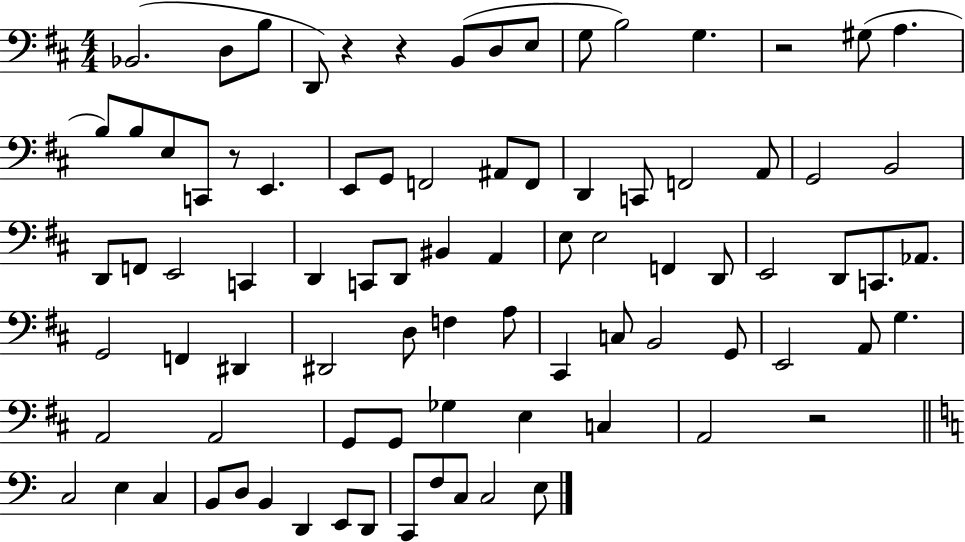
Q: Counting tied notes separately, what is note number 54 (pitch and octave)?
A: C3